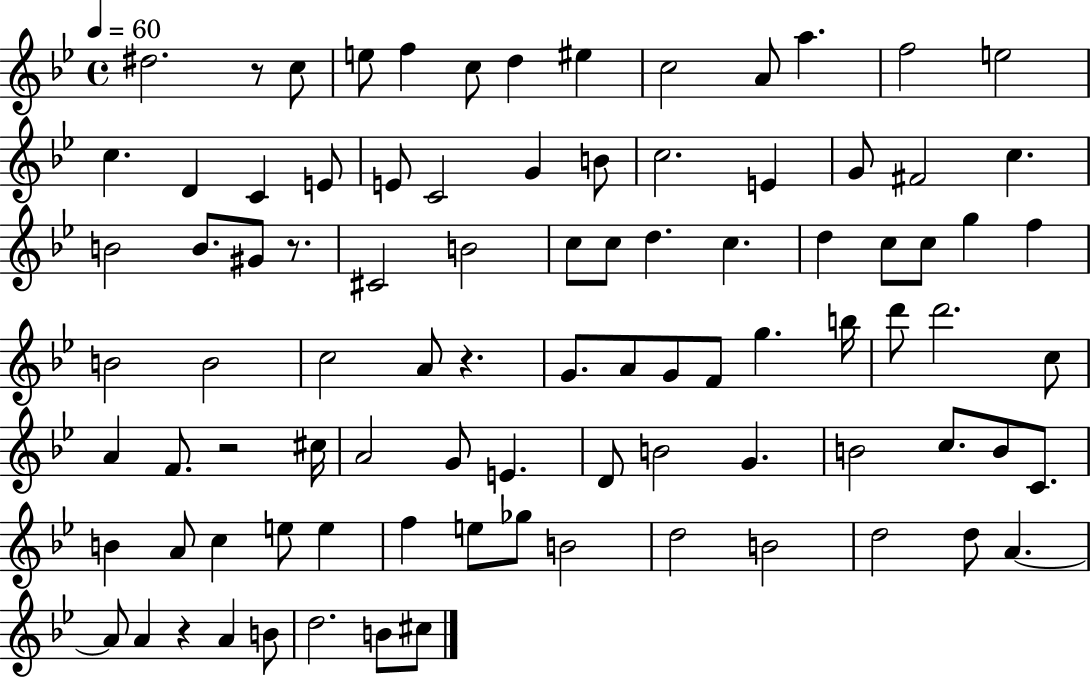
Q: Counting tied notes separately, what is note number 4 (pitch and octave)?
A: F5